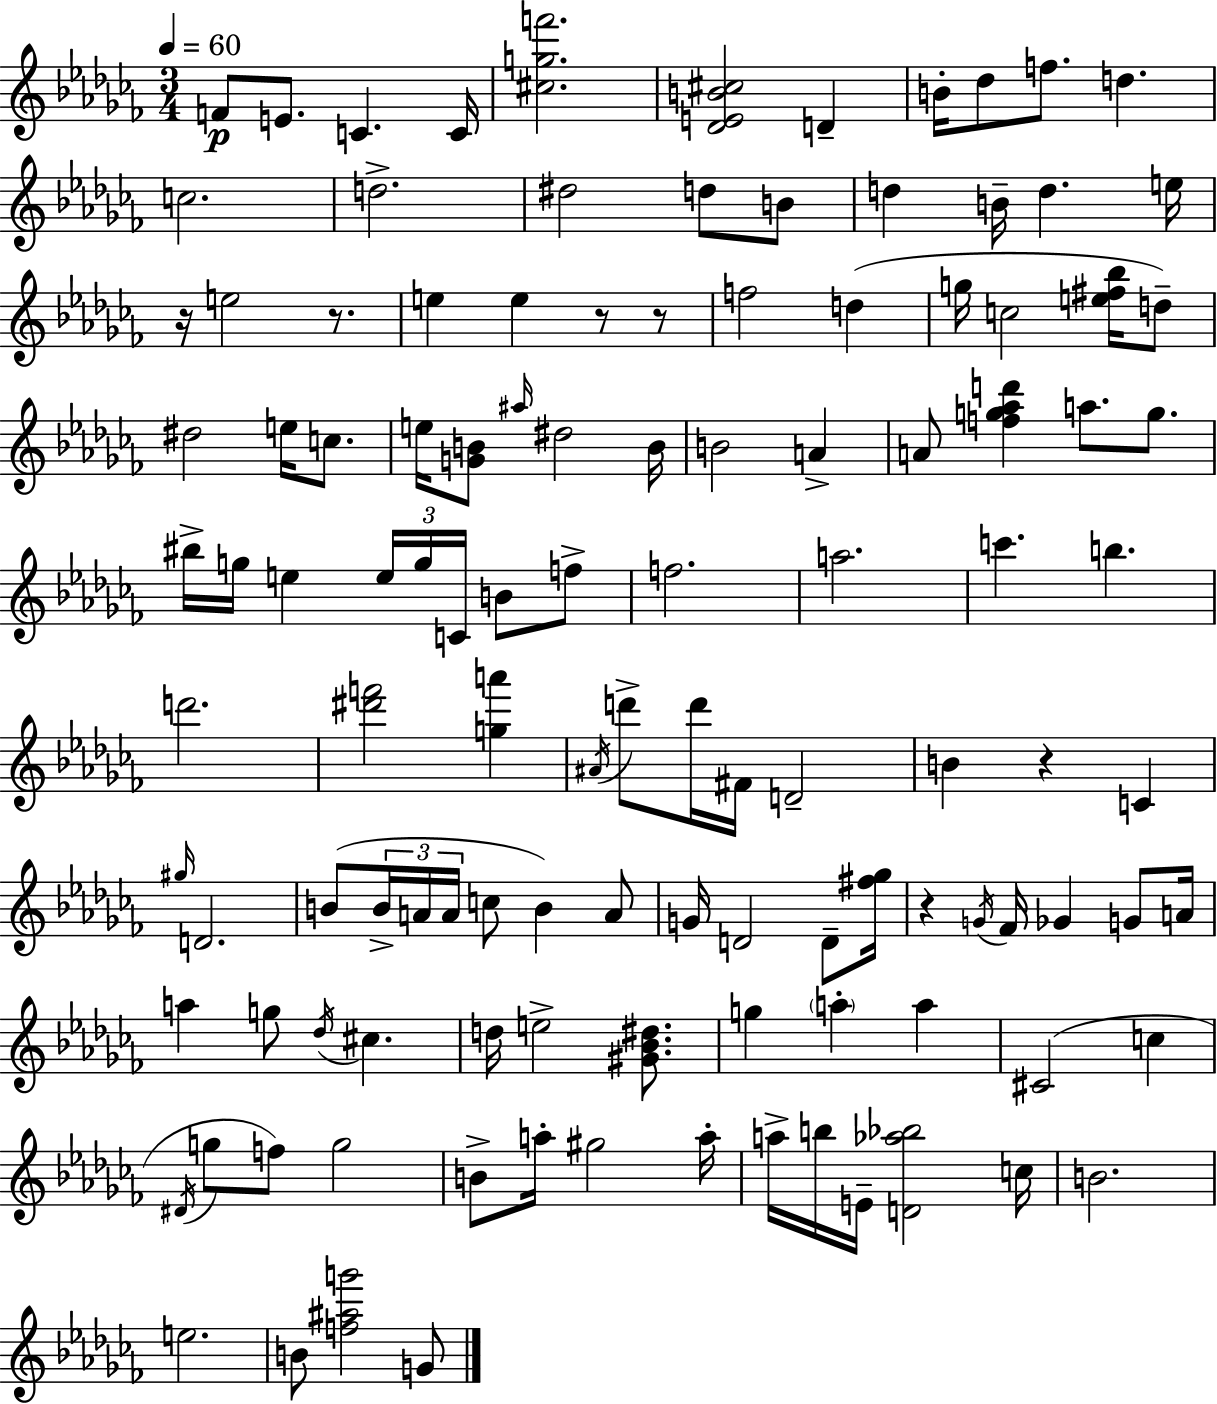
{
  \clef treble
  \numericTimeSignature
  \time 3/4
  \key aes \minor
  \tempo 4 = 60
  f'8\p e'8. c'4. c'16 | <cis'' g'' f'''>2. | <des' e' b' cis''>2 d'4-- | b'16-. des''8 f''8. d''4. | \break c''2. | d''2.-> | dis''2 d''8 b'8 | d''4 b'16-- d''4. e''16 | \break r16 e''2 r8. | e''4 e''4 r8 r8 | f''2 d''4( | g''16 c''2 <e'' fis'' bes''>16 d''8--) | \break dis''2 e''16 c''8. | e''16 <g' b'>8 \grace { ais''16 } dis''2 b'16 | b'2 a'4-> | a'8 <f'' g'' aes'' d'''>4 a''8. g''8. | \break bis''16-> g''16 e''4 \tuplet 3/2 { e''16 g''16 c'16 } b'8 f''8-> | f''2. | a''2. | c'''4. b''4. | \break d'''2. | <dis''' f'''>2 <g'' a'''>4 | \acciaccatura { ais'16 } d'''8-> d'''16 fis'16 d'2-- | b'4 r4 c'4 | \break \grace { gis''16 } d'2. | b'8( \tuplet 3/2 { b'16-> a'16 a'16 } c''8 b'4) a'8 | g'16 d'2 d'8-- <fis'' ges''>16 | r4 \acciaccatura { g'16 } fes'16 ges'4 g'8 a'16 | \break a''4 g''8 \acciaccatura { des''16 } cis''4. | d''16 e''2-> <gis' bes' dis''>8. | g''4 \parenthesize a''4-. a''4 | cis'2( c''4 | \break \acciaccatura { dis'16 } g''8 f''8) g''2 | b'8-> a''16-. gis''2 a''16-. | a''16-> b''16 e'16-- <d' aes'' bes''>2 c''16 | b'2. | \break e''2. | b'8 <f'' ais'' g'''>2 g'8 | \bar "|."
}